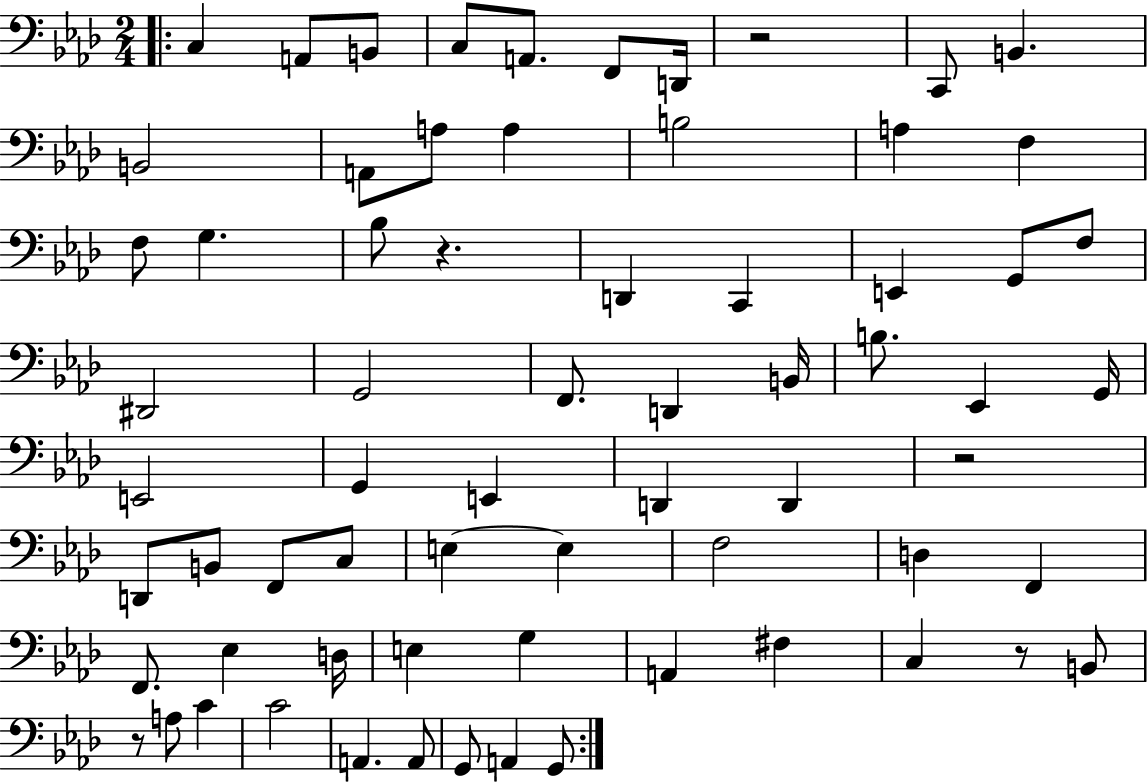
C3/q A2/e B2/e C3/e A2/e. F2/e D2/s R/h C2/e B2/q. B2/h A2/e A3/e A3/q B3/h A3/q F3/q F3/e G3/q. Bb3/e R/q. D2/q C2/q E2/q G2/e F3/e D#2/h G2/h F2/e. D2/q B2/s B3/e. Eb2/q G2/s E2/h G2/q E2/q D2/q D2/q R/h D2/e B2/e F2/e C3/e E3/q E3/q F3/h D3/q F2/q F2/e. Eb3/q D3/s E3/q G3/q A2/q F#3/q C3/q R/e B2/e R/e A3/e C4/q C4/h A2/q. A2/e G2/e A2/q G2/e